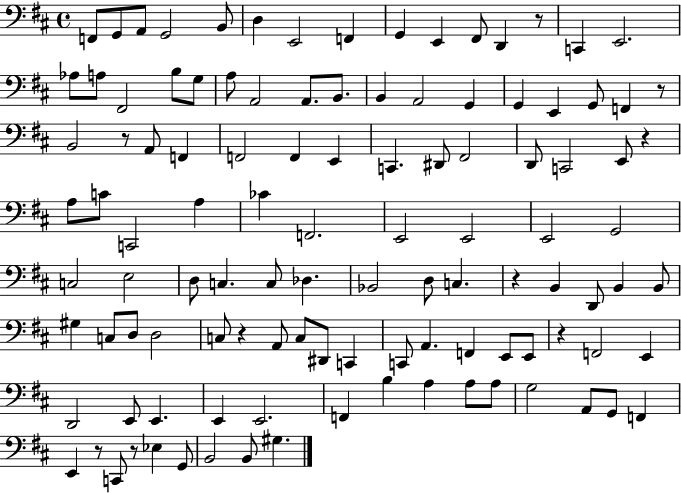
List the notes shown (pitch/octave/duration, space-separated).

F2/e G2/e A2/e G2/h B2/e D3/q E2/h F2/q G2/q E2/q F#2/e D2/q R/e C2/q E2/h. Ab3/e A3/e F#2/h B3/e G3/e A3/e A2/h A2/e. B2/e. B2/q A2/h G2/q G2/q E2/q G2/e F2/q R/e B2/h R/e A2/e F2/q F2/h F2/q E2/q C2/q. D#2/e F#2/h D2/e C2/h E2/e R/q A3/e C4/e C2/h A3/q Cb4/q F2/h. E2/h E2/h E2/h G2/h C3/h E3/h D3/e C3/q. C3/e Db3/q. Bb2/h D3/e C3/q. R/q B2/q D2/e B2/q B2/e G#3/q C3/e D3/e D3/h C3/e R/q A2/e C3/e D#2/e C2/q C2/e A2/q. F2/q E2/e E2/e R/q F2/h E2/q D2/h E2/e E2/q. E2/q E2/h. F2/q B3/q A3/q A3/e A3/e G3/h A2/e G2/e F2/q E2/q R/e C2/e R/e Eb3/q G2/e B2/h B2/e G#3/q.